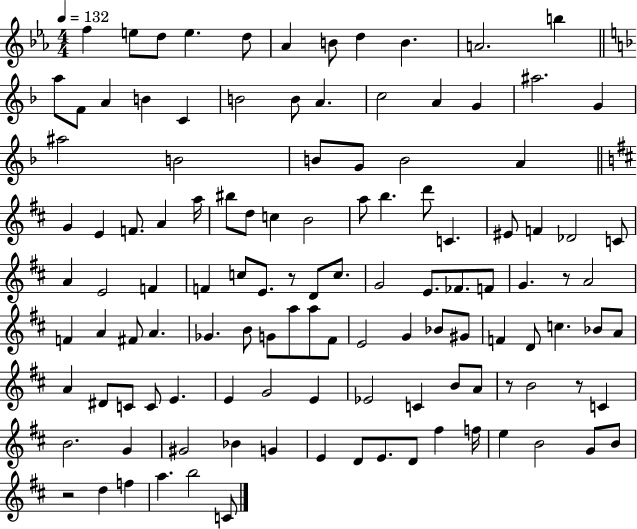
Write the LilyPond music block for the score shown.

{
  \clef treble
  \numericTimeSignature
  \time 4/4
  \key ees \major
  \tempo 4 = 132
  f''4 e''8 d''8 e''4. d''8 | aes'4 b'8 d''4 b'4. | a'2. b''4 | \bar "||" \break \key d \minor a''8 f'8 a'4 b'4 c'4 | b'2 b'8 a'4. | c''2 a'4 g'4 | ais''2. g'4 | \break ais''2 b'2 | b'8 g'8 b'2 a'4 | \bar "||" \break \key d \major g'4 e'4 f'8. a'4 a''16 | bis''8 d''8 c''4 b'2 | a''8 b''4. d'''8 c'4. | eis'8 f'4 des'2 c'8 | \break a'4 e'2 f'4 | f'4 c''8 e'8. r8 d'8 c''8. | g'2 e'8. fes'8. f'8 | g'4. r8 a'2 | \break f'4 a'4 fis'8 a'4. | ges'4. b'8 g'8 a''8 a''8 fis'8 | e'2 g'4 bes'8 gis'8 | f'4 d'8 c''4. bes'8 a'8 | \break a'4 dis'8 c'8 c'8 e'4. | e'4 g'2 e'4 | ees'2 c'4 b'8 a'8 | r8 b'2 r8 c'4 | \break b'2. g'4 | gis'2 bes'4 g'4 | e'4 d'8 e'8. d'8 fis''4 f''16 | e''4 b'2 g'8 b'8 | \break r2 d''4 f''4 | a''4. b''2 c'8 | \bar "|."
}